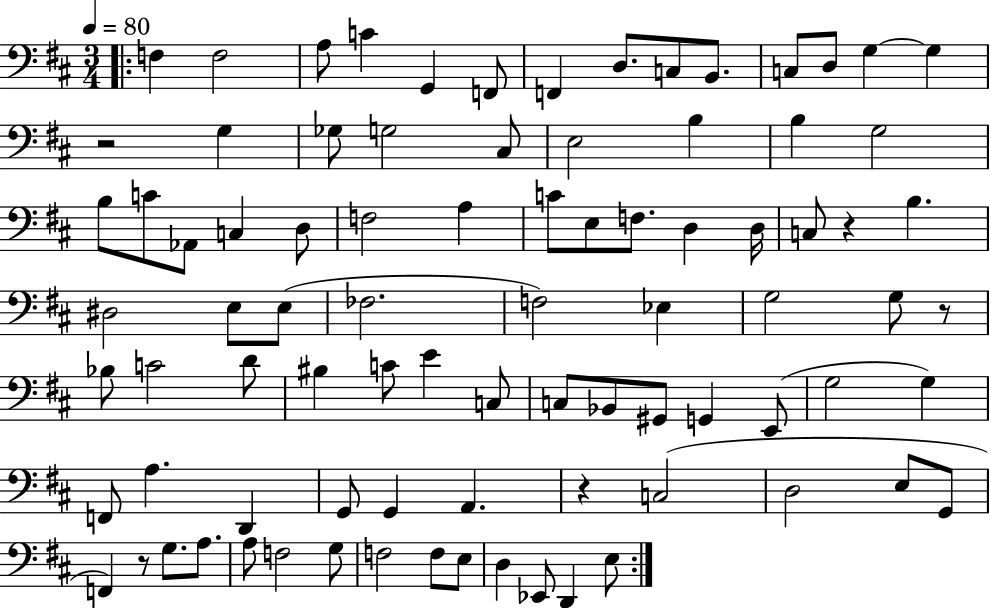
F3/q F3/h A3/e C4/q G2/q F2/e F2/q D3/e. C3/e B2/e. C3/e D3/e G3/q G3/q R/h G3/q Gb3/e G3/h C#3/e E3/h B3/q B3/q G3/h B3/e C4/e Ab2/e C3/q D3/e F3/h A3/q C4/e E3/e F3/e. D3/q D3/s C3/e R/q B3/q. D#3/h E3/e E3/e Fb3/h. F3/h Eb3/q G3/h G3/e R/e Bb3/e C4/h D4/e B#3/q C4/e E4/q C3/e C3/e Bb2/e G#2/e G2/q E2/e G3/h G3/q F2/e A3/q. D2/q G2/e G2/q A2/q. R/q C3/h D3/h E3/e G2/e F2/q R/e G3/e. A3/e. A3/e F3/h G3/e F3/h F3/e E3/e D3/q Eb2/e D2/q E3/e